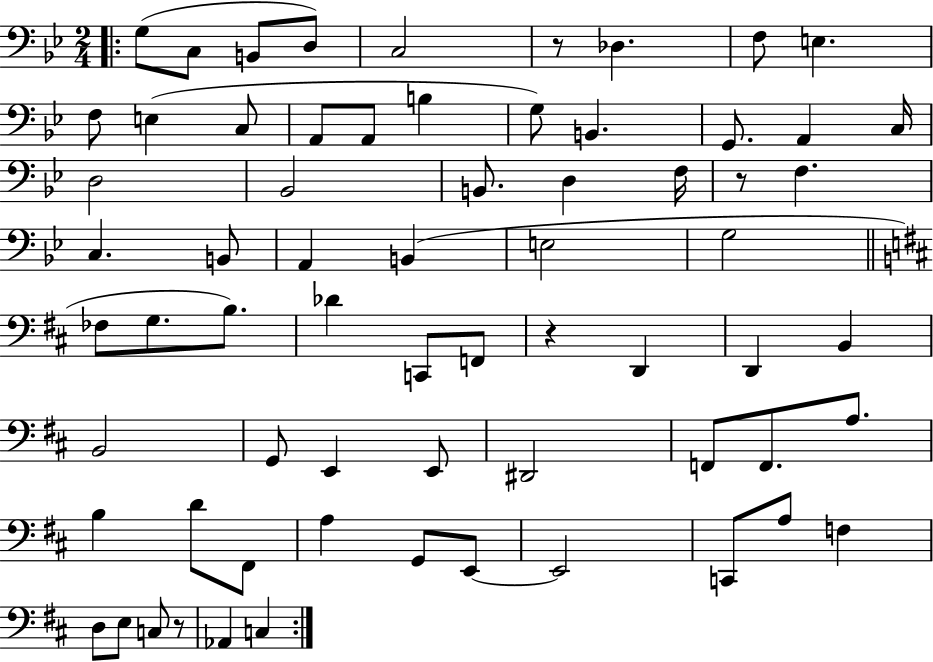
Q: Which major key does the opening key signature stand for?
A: Bb major